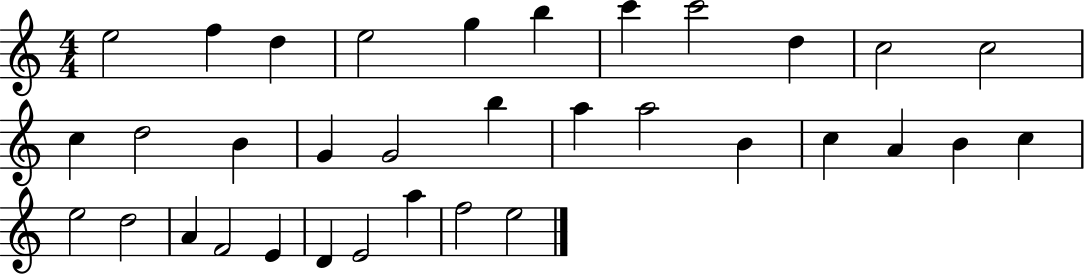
{
  \clef treble
  \numericTimeSignature
  \time 4/4
  \key c \major
  e''2 f''4 d''4 | e''2 g''4 b''4 | c'''4 c'''2 d''4 | c''2 c''2 | \break c''4 d''2 b'4 | g'4 g'2 b''4 | a''4 a''2 b'4 | c''4 a'4 b'4 c''4 | \break e''2 d''2 | a'4 f'2 e'4 | d'4 e'2 a''4 | f''2 e''2 | \break \bar "|."
}